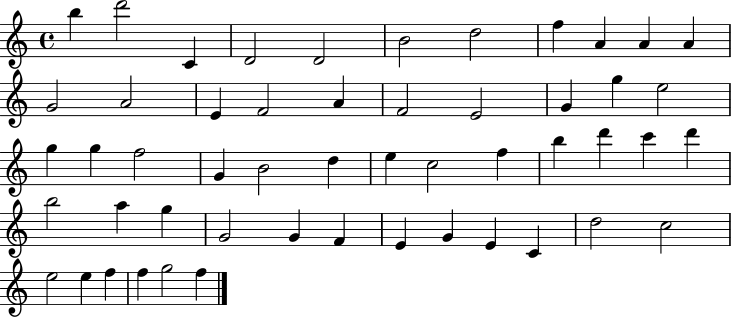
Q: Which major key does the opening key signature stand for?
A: C major